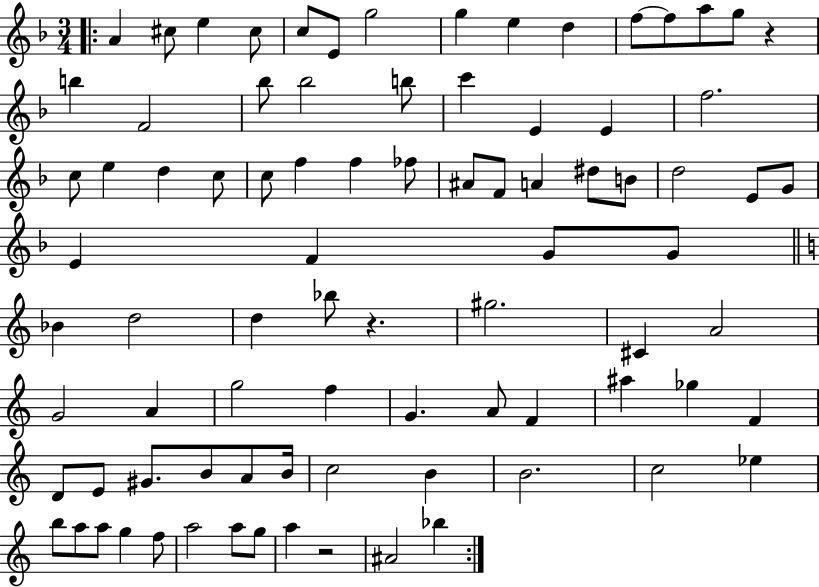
{
  \clef treble
  \numericTimeSignature
  \time 3/4
  \key f \major
  \repeat volta 2 { \bar ".|:" a'4 cis''8 e''4 cis''8 | c''8 e'8 g''2 | g''4 e''4 d''4 | f''8~ f''8 a''8 g''8 r4 | \break b''4 f'2 | bes''8 bes''2 b''8 | c'''4 e'4 e'4 | f''2. | \break c''8 e''4 d''4 c''8 | c''8 f''4 f''4 fes''8 | ais'8 f'8 a'4 dis''8 b'8 | d''2 e'8 g'8 | \break e'4 f'4 g'8 g'8 | \bar "||" \break \key a \minor bes'4 d''2 | d''4 bes''8 r4. | gis''2. | cis'4 a'2 | \break g'2 a'4 | g''2 f''4 | g'4. a'8 f'4 | ais''4 ges''4 f'4 | \break d'8 e'8 gis'8. b'8 a'8 b'16 | c''2 b'4 | b'2. | c''2 ees''4 | \break b''8 a''8 a''8 g''4 f''8 | a''2 a''8 g''8 | a''4 r2 | ais'2 bes''4 | \break }
}